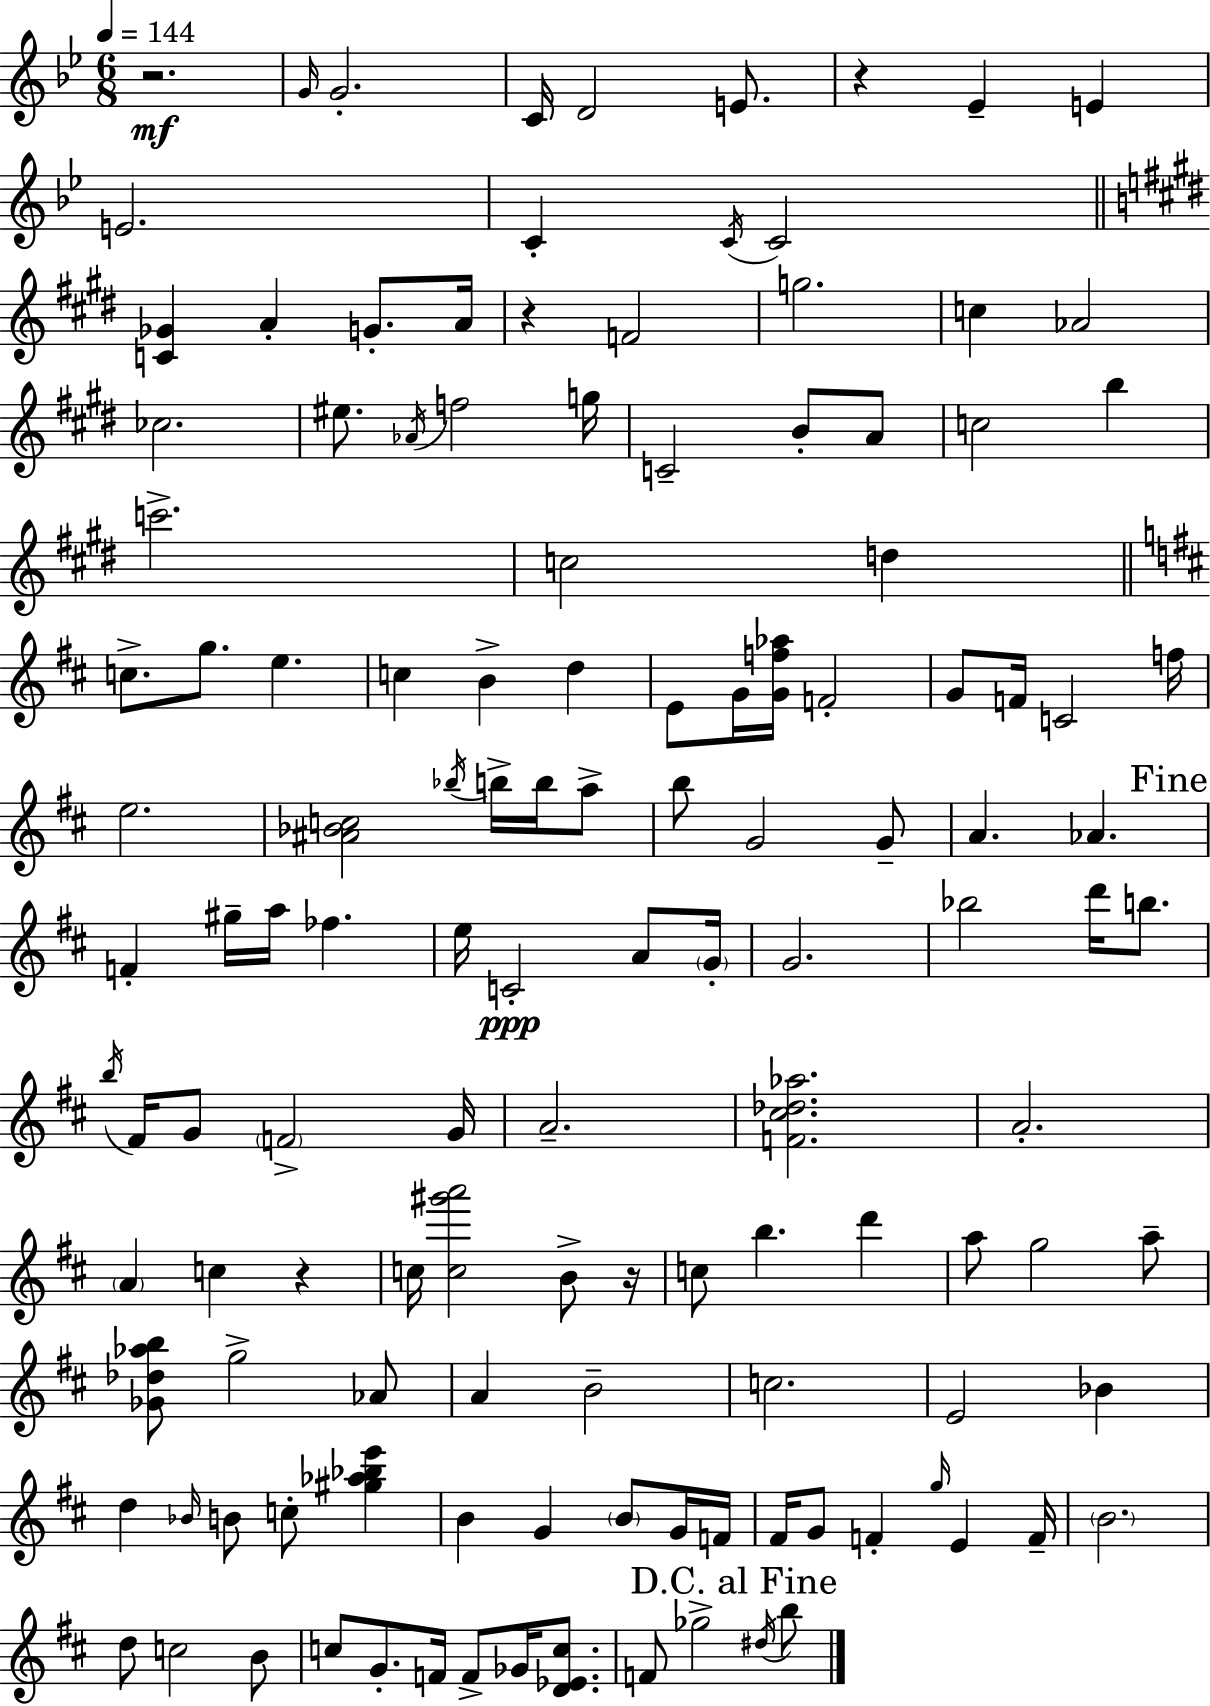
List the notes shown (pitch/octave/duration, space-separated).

R/h. {G4/s} G4/h. C4/s D4/h E4/e. R/q Eb4/q E4/q E4/h. C4/q {C4/s} C4/h [C4,Gb4]/q A4/q G4/e. A4/s R/q F4/h G5/h. C5/q Ab4/h Cb5/h. E#5/e. {Ab4/s} F5/h G5/s C4/h B4/e A4/e C5/h B5/q C6/h. C5/h D5/q C5/e. G5/e. E5/q. C5/q B4/q D5/q E4/e G4/s [G4,F5,Ab5]/s F4/h G4/e F4/s C4/h F5/s E5/h. [A#4,Bb4,C5]/h {Bb5/s} B5/s B5/s A5/e B5/e G4/h G4/e A4/q. Ab4/q. F4/q G#5/s A5/s Fb5/q. E5/s C4/h A4/e G4/s G4/h. Bb5/h D6/s B5/e. {B5/s} F#4/s G4/e F4/h G4/s A4/h. [F4,C#5,Db5,Ab5]/h. A4/h. A4/q C5/q R/q C5/s [C5,G#6,A6]/h B4/e R/s C5/e B5/q. D6/q A5/e G5/h A5/e [Gb4,Db5,Ab5,B5]/e G5/h Ab4/e A4/q B4/h C5/h. E4/h Bb4/q D5/q {Bb4/s} B4/e C5/e [G#5,Ab5,Bb5,E6]/q B4/q G4/q B4/e G4/s F4/s F#4/s G4/e F4/q {G5/s} E4/q F4/s B4/h. D5/e C5/h B4/e C5/e G4/e. F4/s F4/e Gb4/s [D4,Eb4,C5]/e. F4/e Gb5/h {D#5/s} B5/e